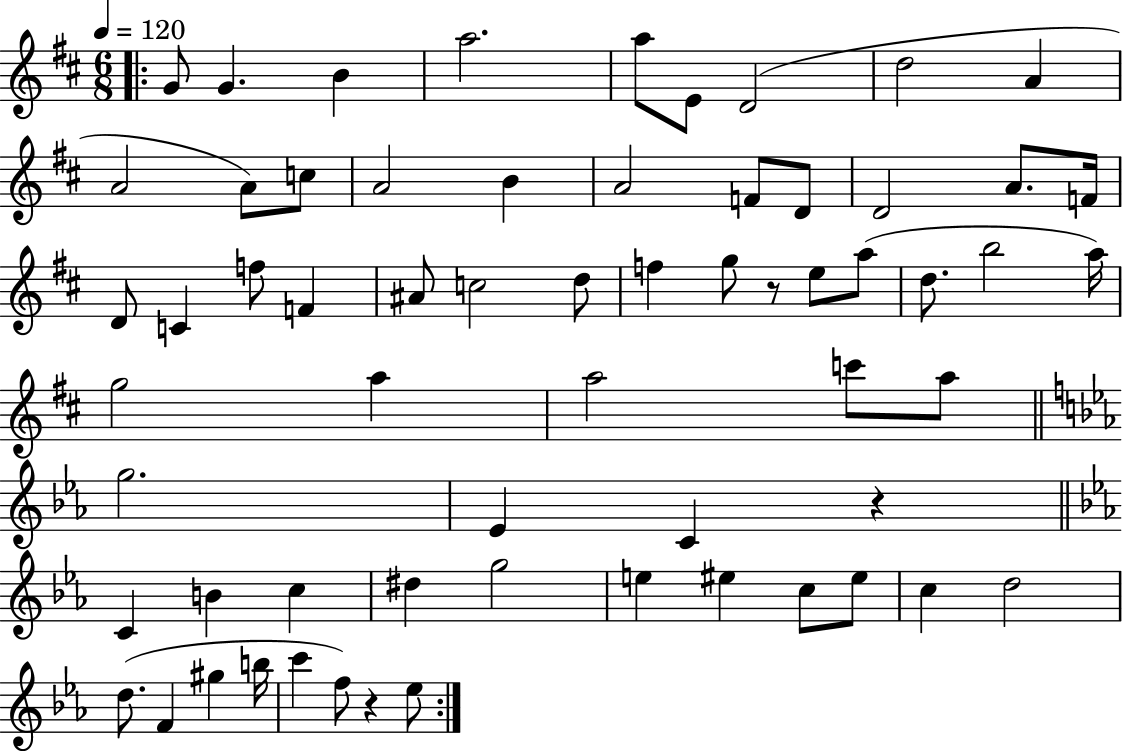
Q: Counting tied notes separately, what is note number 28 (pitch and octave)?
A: F5